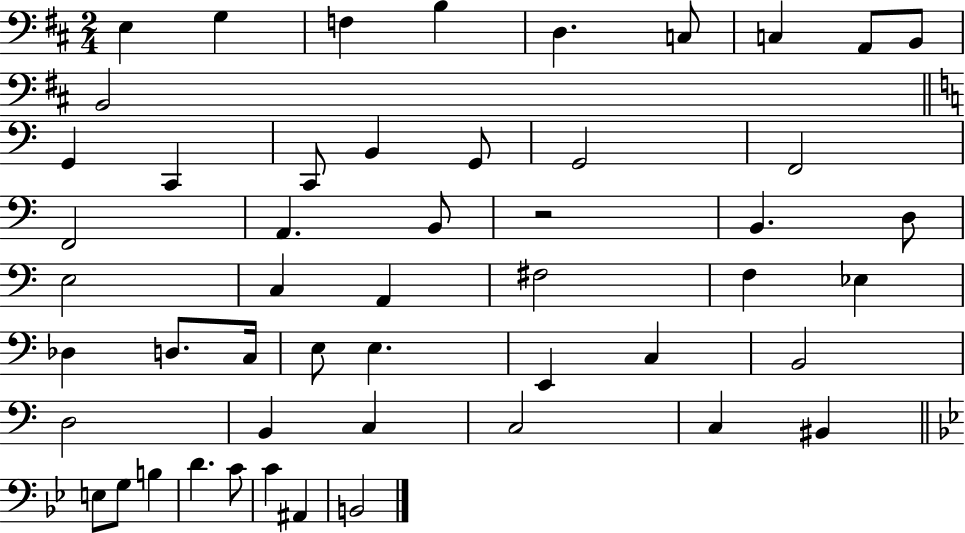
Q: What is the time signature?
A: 2/4